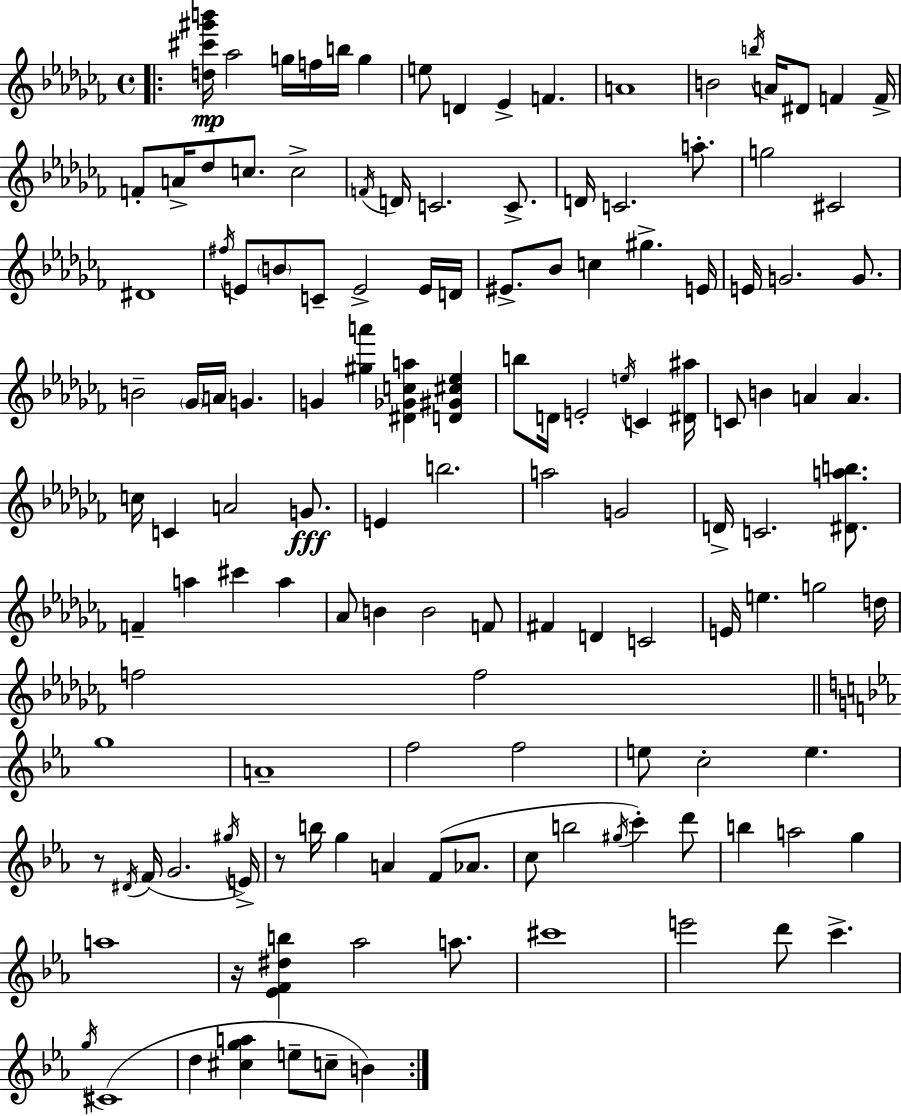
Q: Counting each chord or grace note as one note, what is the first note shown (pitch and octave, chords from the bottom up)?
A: [D5,C#6,G#6,B6]